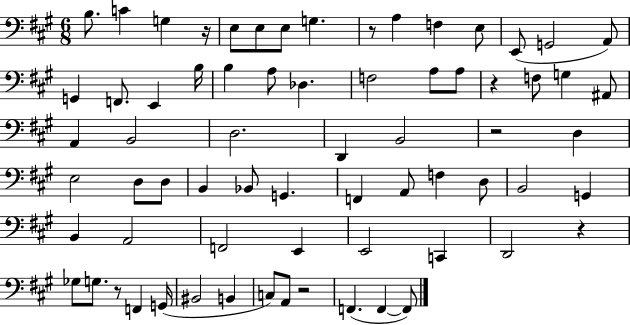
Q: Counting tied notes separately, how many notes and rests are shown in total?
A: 69